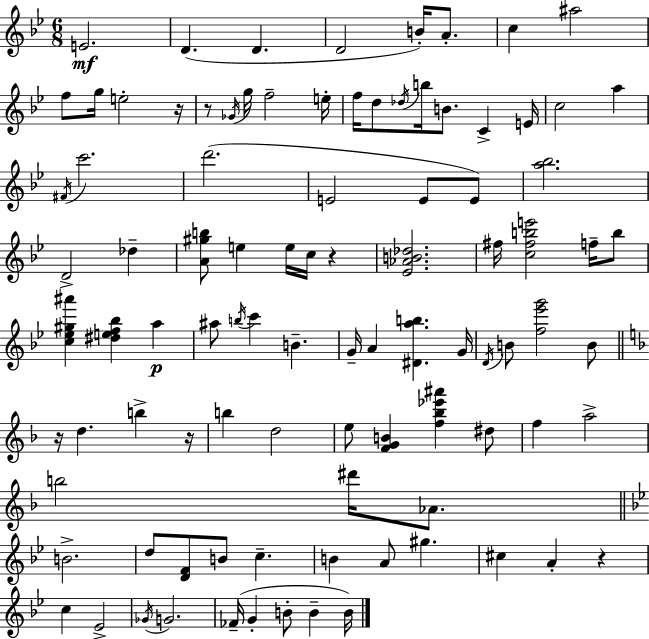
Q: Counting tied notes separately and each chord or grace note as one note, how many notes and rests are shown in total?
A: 95